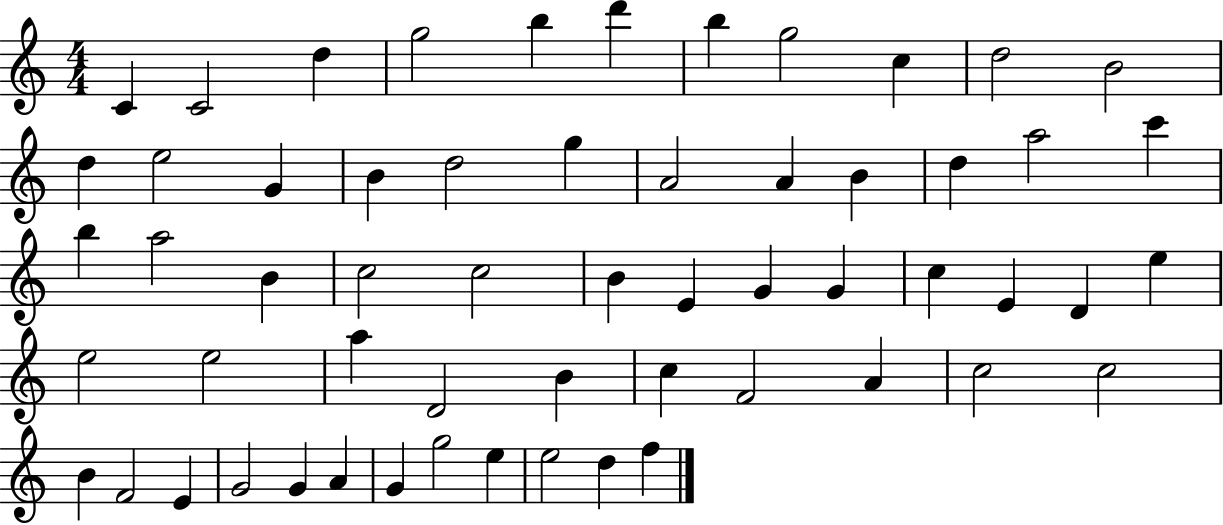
X:1
T:
M:4/4
L:1/8
K:C
C2 C4 d2 | g4 b2 d'2 | b2 g4 c2 | d4 B4 |
d2 e4 G2 | B2 d4 g2 | A4 A2 B2 | d2 a4 c'2 |
b2 a4 B2 | c4 c4 | B2 E2 G2 G2 | c2 E2 D2 e2 |
e4 e4 | a2 D4 B2 | c2 F4 A2 | c4 c4 |
B2 F4 E2 | G4 G2 A2 | G2 g4 e2 | e4 d2 f2 |]